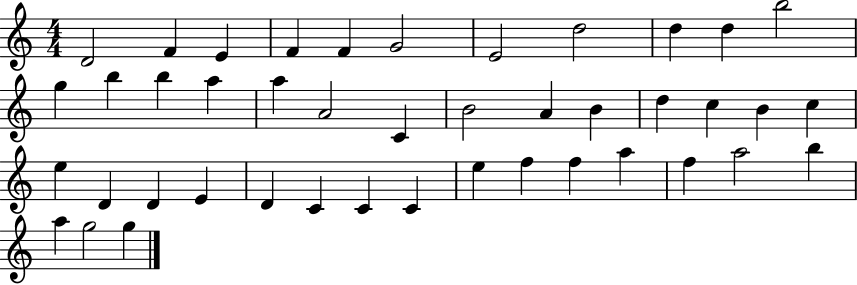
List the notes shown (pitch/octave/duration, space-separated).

D4/h F4/q E4/q F4/q F4/q G4/h E4/h D5/h D5/q D5/q B5/h G5/q B5/q B5/q A5/q A5/q A4/h C4/q B4/h A4/q B4/q D5/q C5/q B4/q C5/q E5/q D4/q D4/q E4/q D4/q C4/q C4/q C4/q E5/q F5/q F5/q A5/q F5/q A5/h B5/q A5/q G5/h G5/q